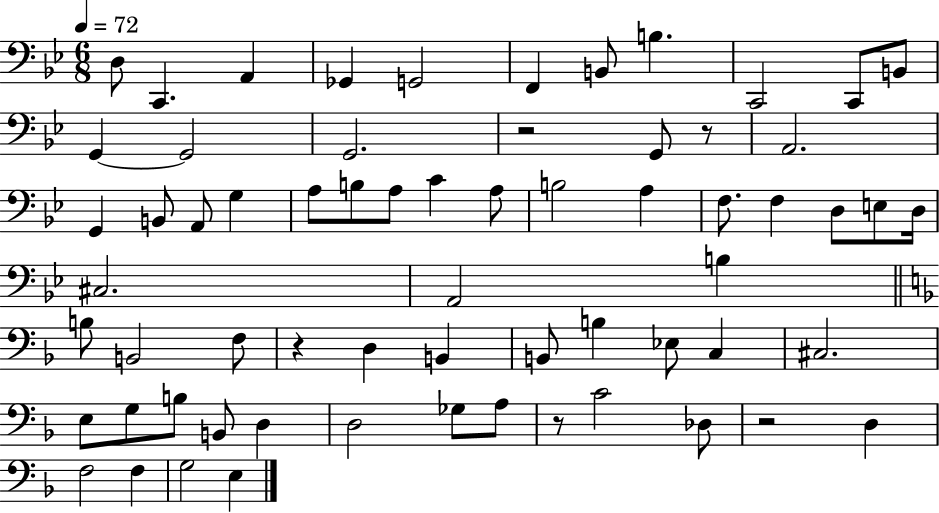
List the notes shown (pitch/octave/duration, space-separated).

D3/e C2/q. A2/q Gb2/q G2/h F2/q B2/e B3/q. C2/h C2/e B2/e G2/q G2/h G2/h. R/h G2/e R/e A2/h. G2/q B2/e A2/e G3/q A3/e B3/e A3/e C4/q A3/e B3/h A3/q F3/e. F3/q D3/e E3/e D3/s C#3/h. A2/h B3/q B3/e B2/h F3/e R/q D3/q B2/q B2/e B3/q Eb3/e C3/q C#3/h. E3/e G3/e B3/e B2/e D3/q D3/h Gb3/e A3/e R/e C4/h Db3/e R/h D3/q F3/h F3/q G3/h E3/q